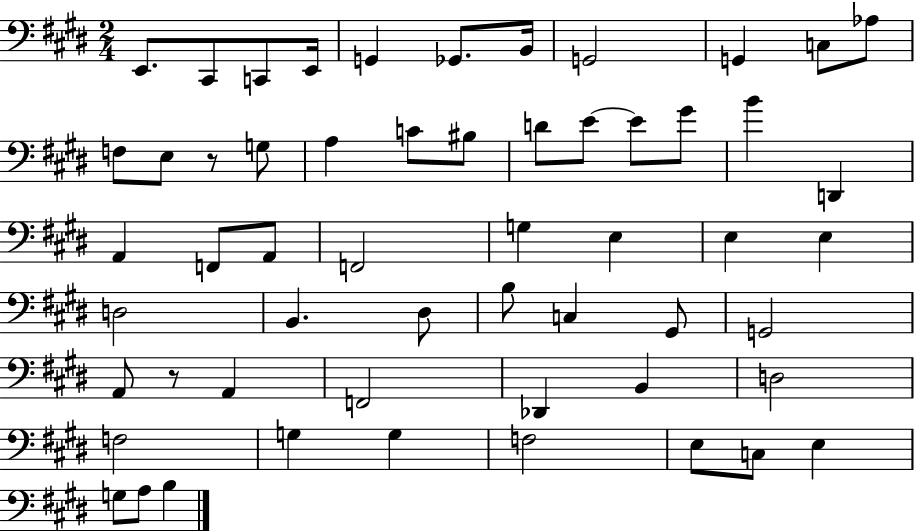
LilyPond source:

{
  \clef bass
  \numericTimeSignature
  \time 2/4
  \key e \major
  e,8. cis,8 c,8 e,16 | g,4 ges,8. b,16 | g,2 | g,4 c8 aes8 | \break f8 e8 r8 g8 | a4 c'8 bis8 | d'8 e'8~ e'8 gis'8 | b'4 d,4 | \break a,4 f,8 a,8 | f,2 | g4 e4 | e4 e4 | \break d2 | b,4. dis8 | b8 c4 gis,8 | g,2 | \break a,8 r8 a,4 | f,2 | des,4 b,4 | d2 | \break f2 | g4 g4 | f2 | e8 c8 e4 | \break g8 a8 b4 | \bar "|."
}